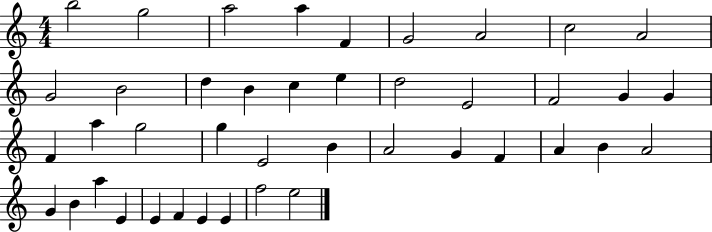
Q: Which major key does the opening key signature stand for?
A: C major